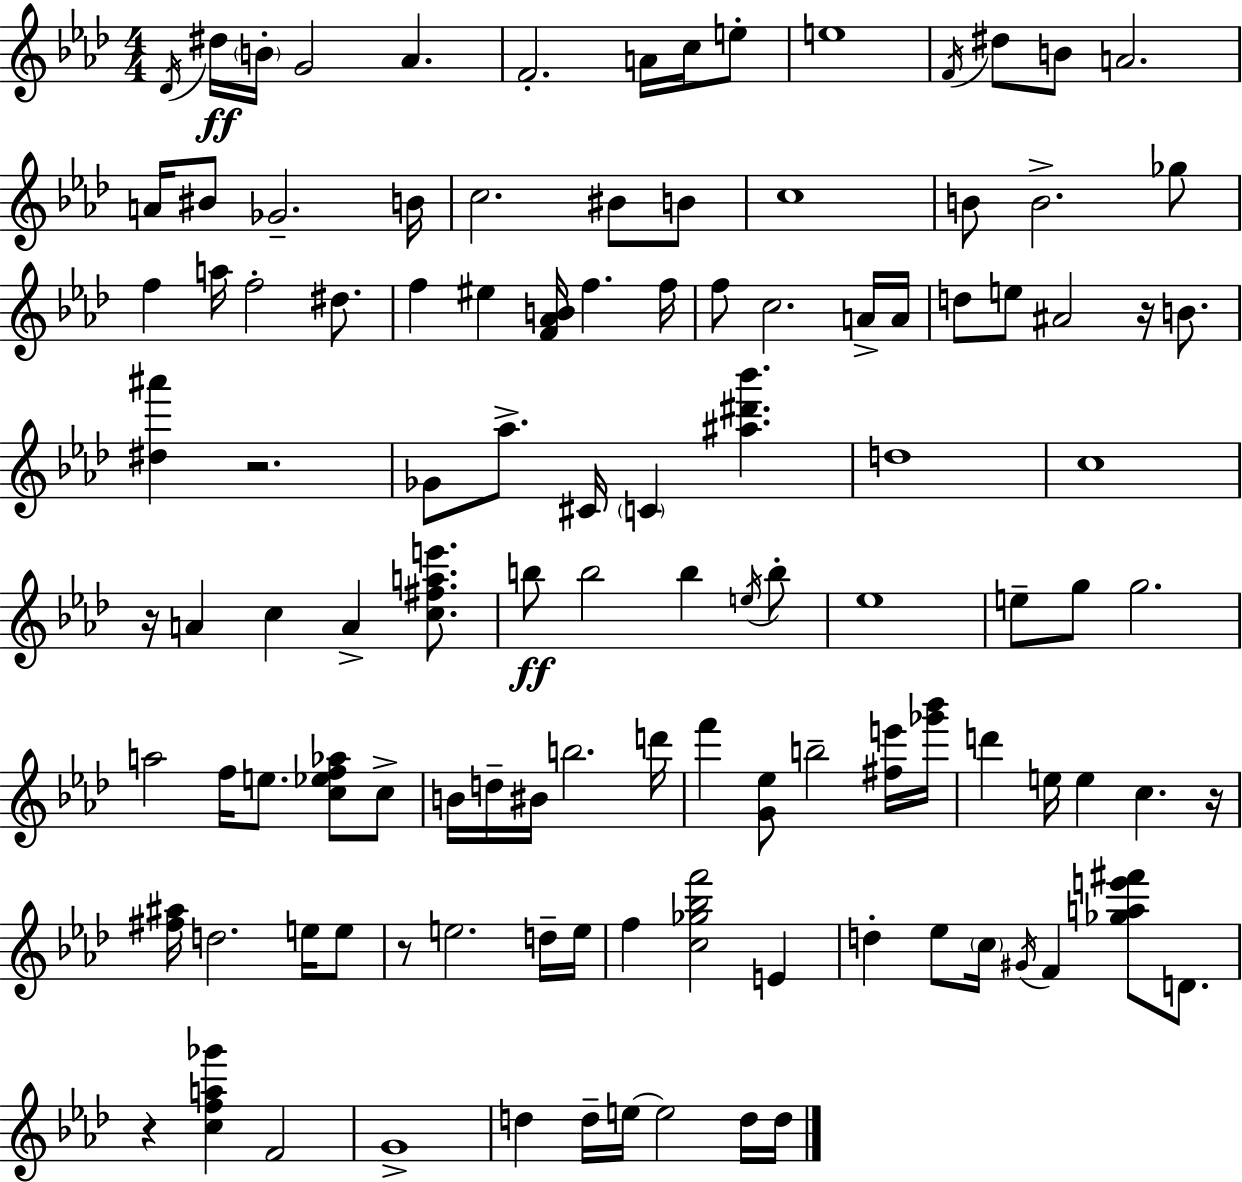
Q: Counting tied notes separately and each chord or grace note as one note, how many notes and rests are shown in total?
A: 114